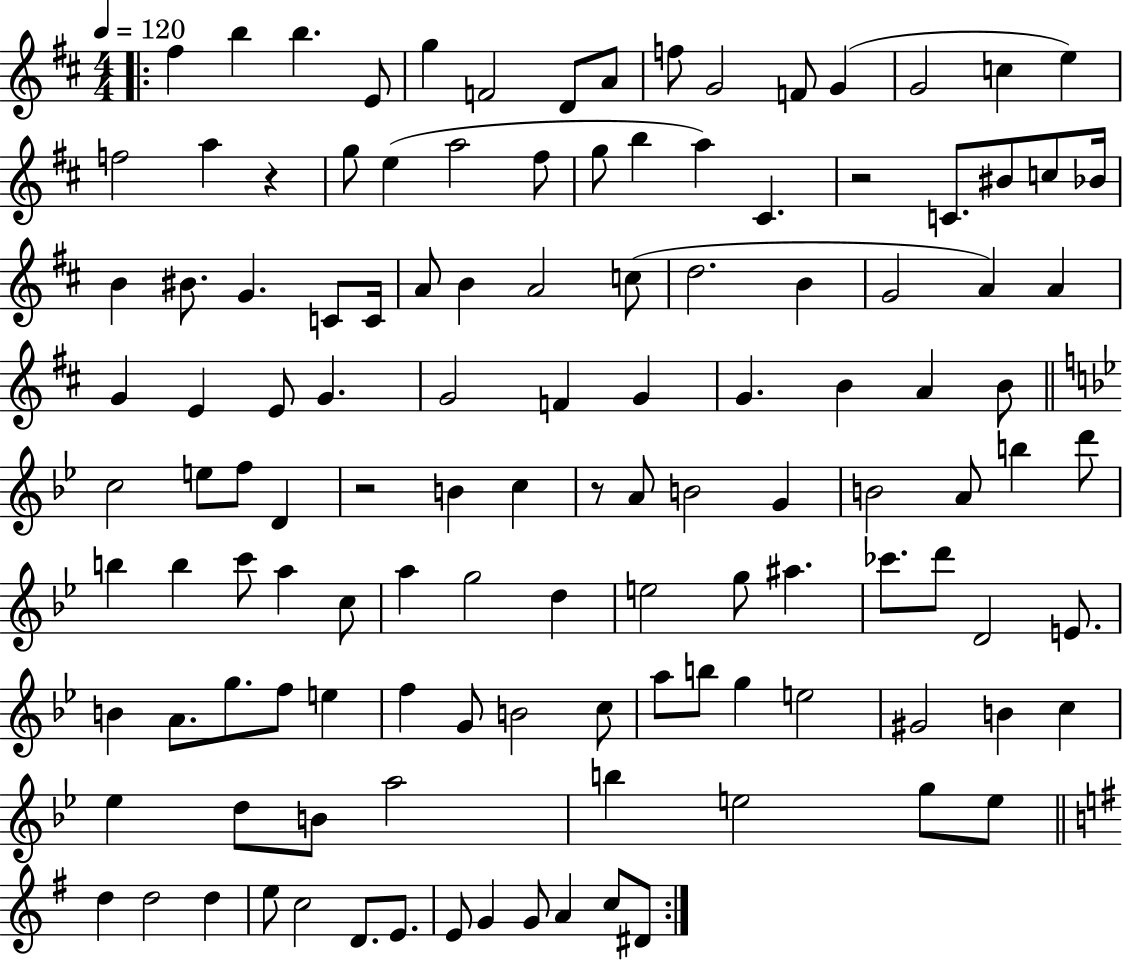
F#5/q B5/q B5/q. E4/e G5/q F4/h D4/e A4/e F5/e G4/h F4/e G4/q G4/h C5/q E5/q F5/h A5/q R/q G5/e E5/q A5/h F#5/e G5/e B5/q A5/q C#4/q. R/h C4/e. B#4/e C5/e Bb4/s B4/q B#4/e. G4/q. C4/e C4/s A4/e B4/q A4/h C5/e D5/h. B4/q G4/h A4/q A4/q G4/q E4/q E4/e G4/q. G4/h F4/q G4/q G4/q. B4/q A4/q B4/e C5/h E5/e F5/e D4/q R/h B4/q C5/q R/e A4/e B4/h G4/q B4/h A4/e B5/q D6/e B5/q B5/q C6/e A5/q C5/e A5/q G5/h D5/q E5/h G5/e A#5/q. Cb6/e. D6/e D4/h E4/e. B4/q A4/e. G5/e. F5/e E5/q F5/q G4/e B4/h C5/e A5/e B5/e G5/q E5/h G#4/h B4/q C5/q Eb5/q D5/e B4/e A5/h B5/q E5/h G5/e E5/e D5/q D5/h D5/q E5/e C5/h D4/e. E4/e. E4/e G4/q G4/e A4/q C5/e D#4/e